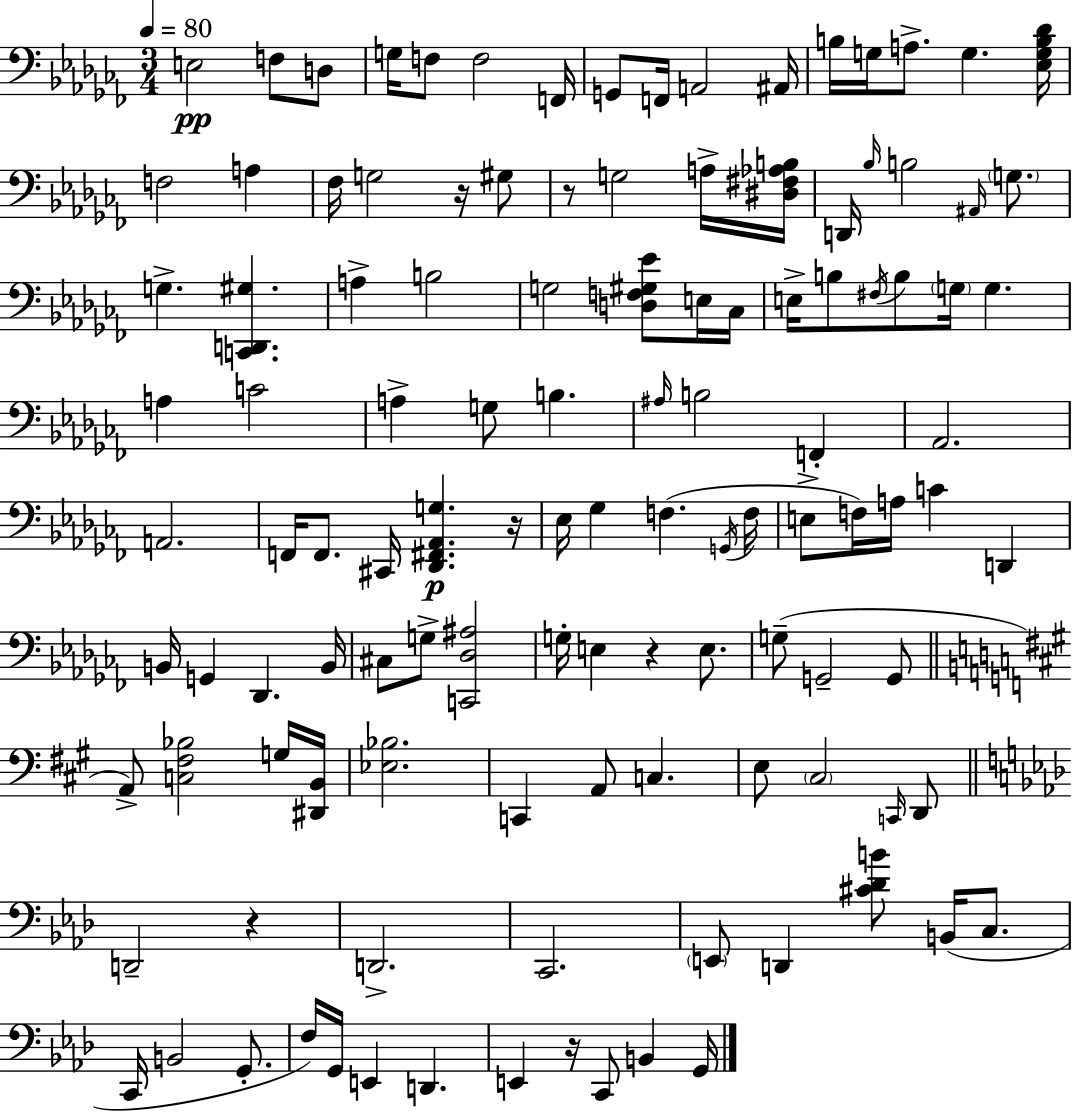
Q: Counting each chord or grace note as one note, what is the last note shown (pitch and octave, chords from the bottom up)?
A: G2